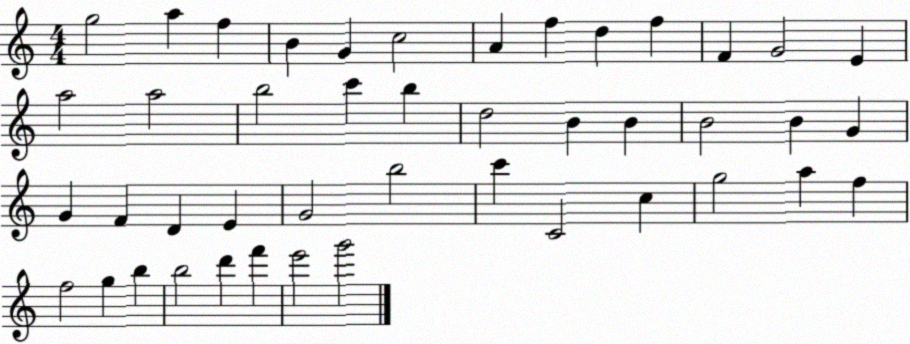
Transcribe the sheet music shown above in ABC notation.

X:1
T:
M:4/4
L:1/8
K:C
g4 a2 f2 | B2 G2 c4 | A2 f2 d2 f2 | F2 G4 E2 |
a4 a4 | b4 c'2 b2 | d4 B2 B2 | B4 B2 G2 |
G2 F2 D2 E2 | G4 b4 | c'2 C4 c2 | g4 a2 f2 |
f4 g2 b2 | b4 d'2 f'2 | e'4 g'4 |]